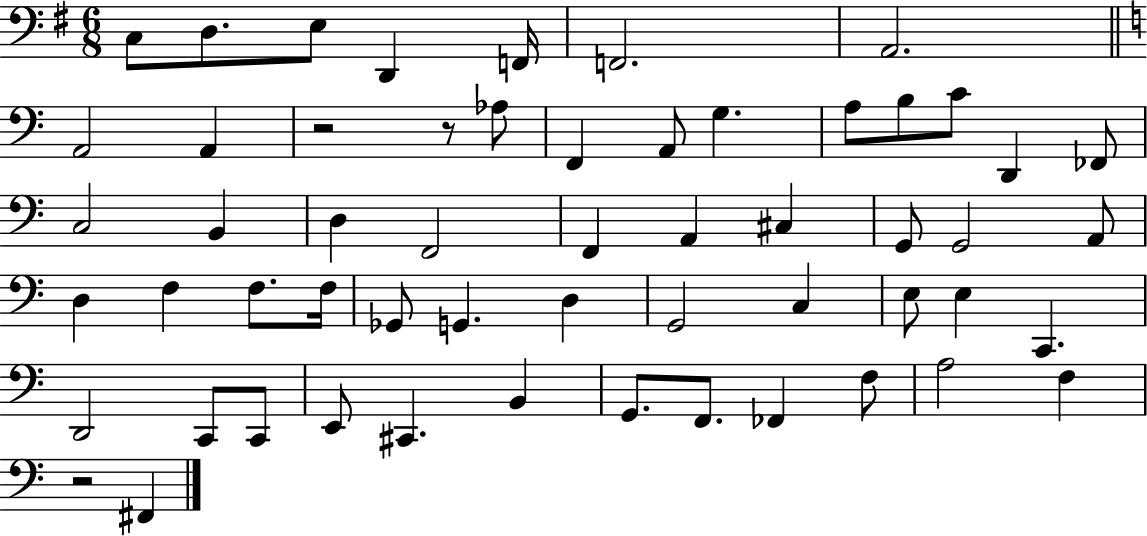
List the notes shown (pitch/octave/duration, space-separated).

C3/e D3/e. E3/e D2/q F2/s F2/h. A2/h. A2/h A2/q R/h R/e Ab3/e F2/q A2/e G3/q. A3/e B3/e C4/e D2/q Fb2/e C3/h B2/q D3/q F2/h F2/q A2/q C#3/q G2/e G2/h A2/e D3/q F3/q F3/e. F3/s Gb2/e G2/q. D3/q G2/h C3/q E3/e E3/q C2/q. D2/h C2/e C2/e E2/e C#2/q. B2/q G2/e. F2/e. Fb2/q F3/e A3/h F3/q R/h F#2/q